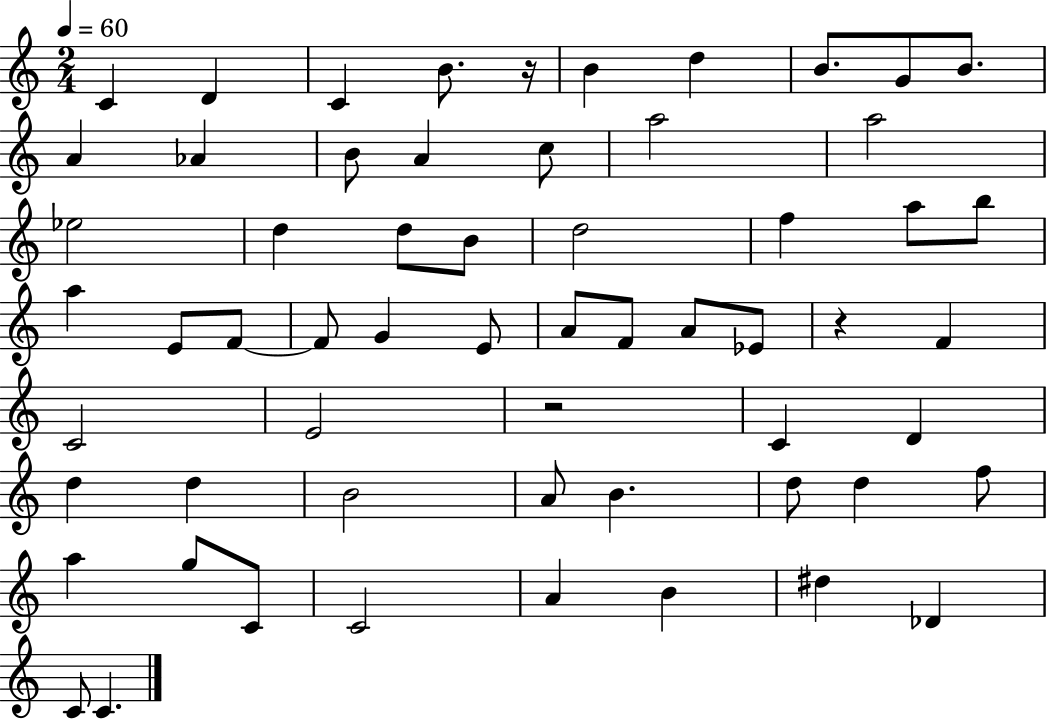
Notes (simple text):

C4/q D4/q C4/q B4/e. R/s B4/q D5/q B4/e. G4/e B4/e. A4/q Ab4/q B4/e A4/q C5/e A5/h A5/h Eb5/h D5/q D5/e B4/e D5/h F5/q A5/e B5/e A5/q E4/e F4/e F4/e G4/q E4/e A4/e F4/e A4/e Eb4/e R/q F4/q C4/h E4/h R/h C4/q D4/q D5/q D5/q B4/h A4/e B4/q. D5/e D5/q F5/e A5/q G5/e C4/e C4/h A4/q B4/q D#5/q Db4/q C4/e C4/q.